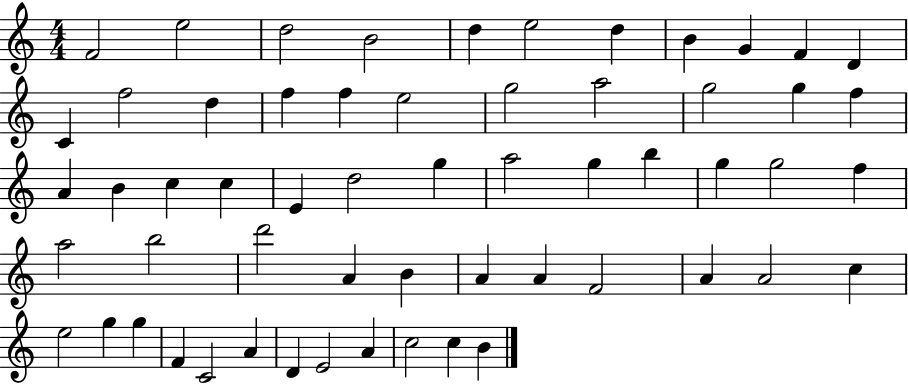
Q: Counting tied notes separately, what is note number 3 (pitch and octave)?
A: D5